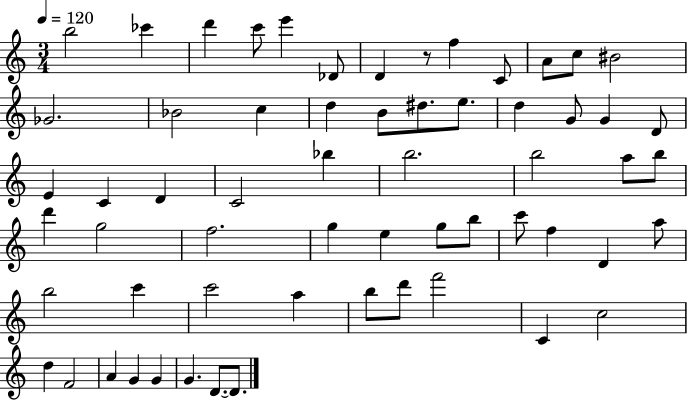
B5/h Cb6/q D6/q C6/e E6/q Db4/e D4/q R/e F5/q C4/e A4/e C5/e B#4/h Gb4/h. Bb4/h C5/q D5/q B4/e D#5/e. E5/e. D5/q G4/e G4/q D4/e E4/q C4/q D4/q C4/h Bb5/q B5/h. B5/h A5/e B5/e D6/q G5/h F5/h. G5/q E5/q G5/e B5/e C6/e F5/q D4/q A5/e B5/h C6/q C6/h A5/q B5/e D6/e F6/h C4/q C5/h D5/q F4/h A4/q G4/q G4/q G4/q. D4/e. D4/e.